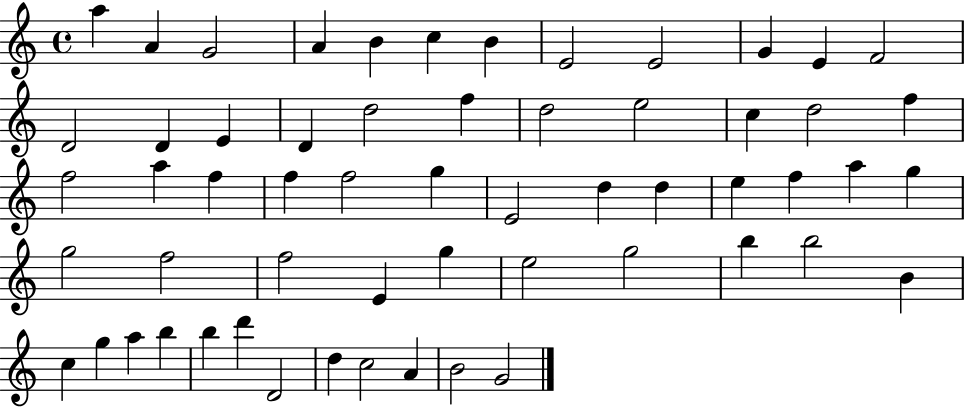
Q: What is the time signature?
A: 4/4